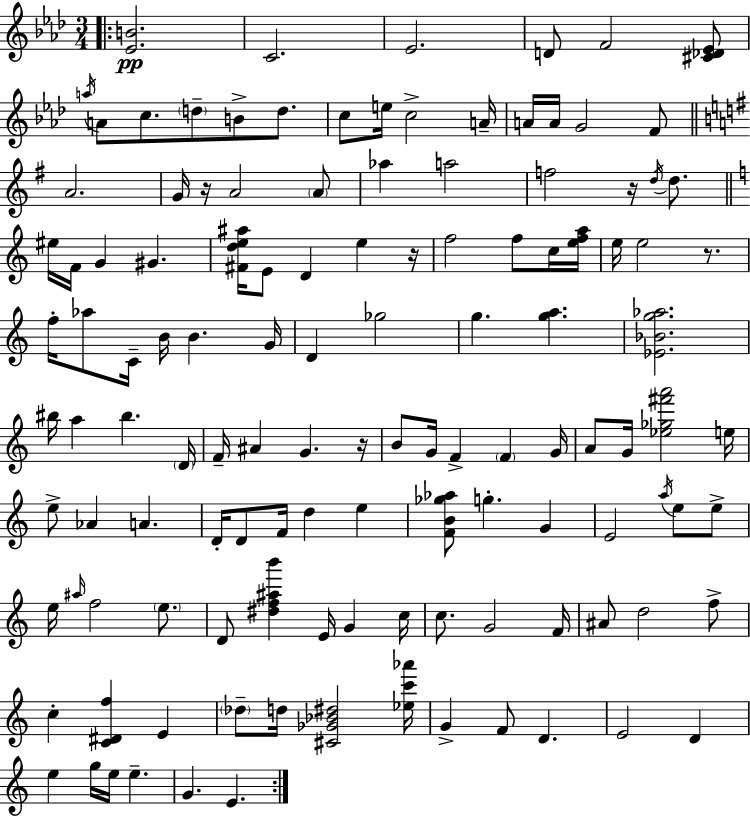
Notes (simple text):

[Eb4,B4]/h. C4/h. Eb4/h. D4/e F4/h [C#4,Db4,Eb4]/e {A5/s} A4/e C5/e. D5/e B4/e D5/e. C5/e E5/s C5/h A4/s A4/s A4/s G4/h F4/e A4/h. G4/s R/s A4/h A4/e Ab5/q A5/h F5/h R/s {D5/s} D5/e. E#5/s F4/s G4/q G#4/q. [F#4,D5,E5,A#5]/s E4/e D4/q E5/q R/s F5/h F5/e C5/s [E5,F5,A5]/s E5/s E5/h R/e. F5/s Ab5/e C4/s B4/s B4/q. G4/s D4/q Gb5/h G5/q. [G5,A5]/q. [Eb4,Bb4,G5,Ab5]/h. B#5/s A5/q B#5/q. D4/s F4/s A#4/q G4/q. R/s B4/e G4/s F4/q F4/q G4/s A4/e G4/s [Eb5,Gb5,F#6,A6]/h E5/s E5/e Ab4/q A4/q. D4/s D4/e F4/s D5/q E5/q [F4,B4,Gb5,Ab5]/e G5/q. G4/q E4/h {A5/s} E5/e E5/e E5/s {A#5/s} F5/h E5/e. D4/e [D#5,F5,A#5,B6]/q E4/s G4/q C5/s C5/e. G4/h F4/s A#4/e D5/h F5/e C5/q [C4,D#4,F5]/q E4/q Db5/e D5/s [C#4,Gb4,Bb4,D#5]/h [Eb5,C6,Ab6]/s G4/q F4/e D4/q. E4/h D4/q E5/q G5/s E5/s E5/q. G4/q. E4/q.